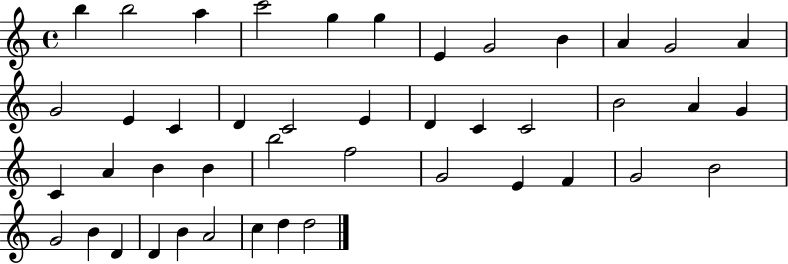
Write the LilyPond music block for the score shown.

{
  \clef treble
  \time 4/4
  \defaultTimeSignature
  \key c \major
  b''4 b''2 a''4 | c'''2 g''4 g''4 | e'4 g'2 b'4 | a'4 g'2 a'4 | \break g'2 e'4 c'4 | d'4 c'2 e'4 | d'4 c'4 c'2 | b'2 a'4 g'4 | \break c'4 a'4 b'4 b'4 | b''2 f''2 | g'2 e'4 f'4 | g'2 b'2 | \break g'2 b'4 d'4 | d'4 b'4 a'2 | c''4 d''4 d''2 | \bar "|."
}